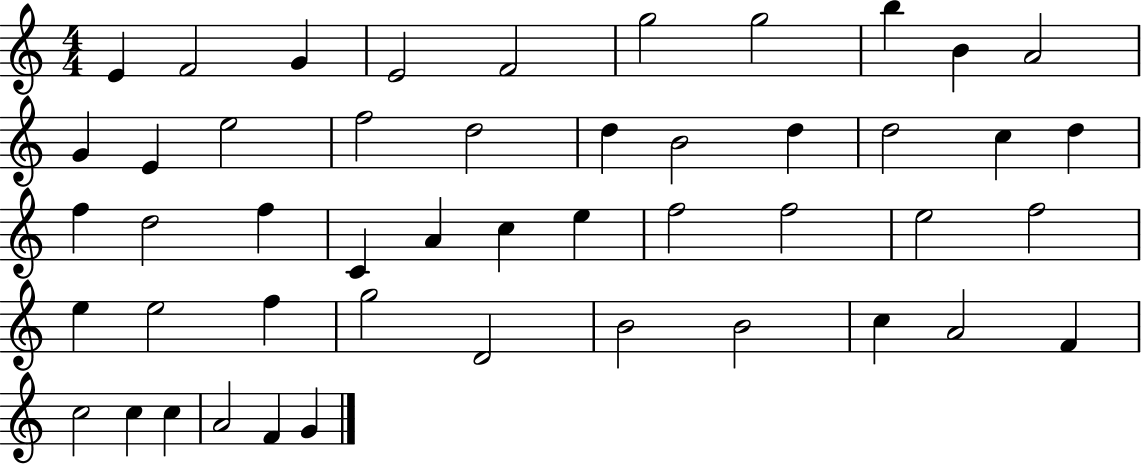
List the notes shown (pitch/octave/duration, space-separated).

E4/q F4/h G4/q E4/h F4/h G5/h G5/h B5/q B4/q A4/h G4/q E4/q E5/h F5/h D5/h D5/q B4/h D5/q D5/h C5/q D5/q F5/q D5/h F5/q C4/q A4/q C5/q E5/q F5/h F5/h E5/h F5/h E5/q E5/h F5/q G5/h D4/h B4/h B4/h C5/q A4/h F4/q C5/h C5/q C5/q A4/h F4/q G4/q